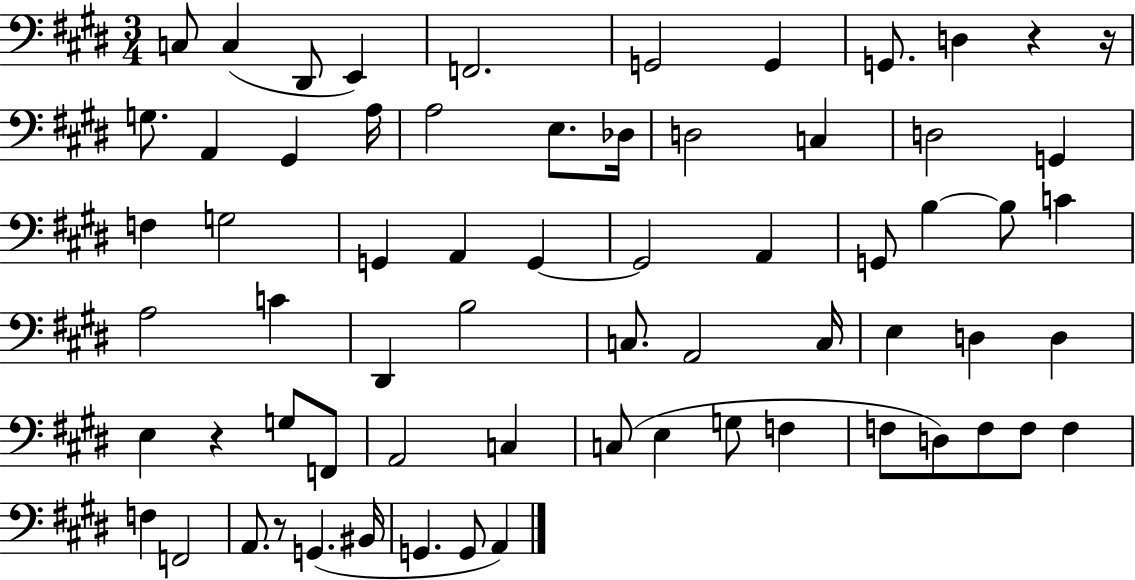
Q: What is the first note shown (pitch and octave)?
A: C3